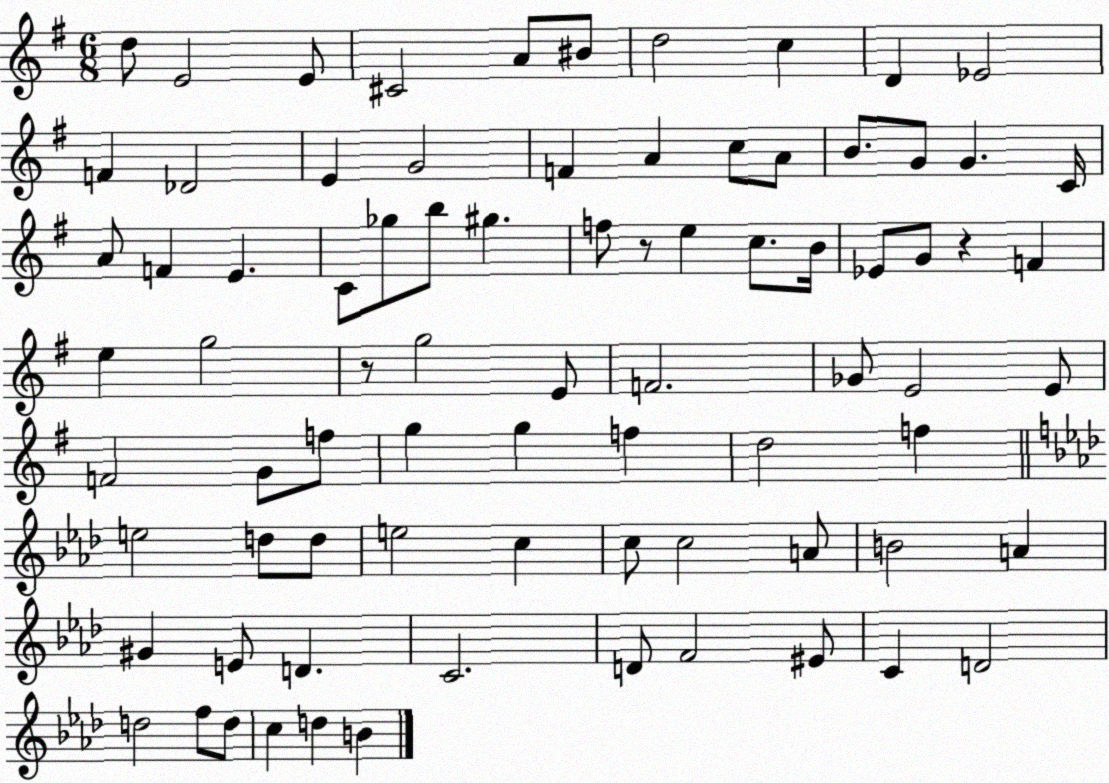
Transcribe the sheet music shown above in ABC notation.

X:1
T:
M:6/8
L:1/8
K:G
d E4 E | ^C4 A ^B | d4 c2 | D2 _E4 |
=F2 _D4 | E2 G4 | =F2 A2 c A | B3/2 G G3 C/2 |
A =F2 E3 | C _g b ^g3 | =f z e2 c3/2 B/2 | _E G z2 =F2 |
e2 g4 | z g4 E | =F6 | _G E4 E |
=F4 G =f | g2 g2 =f2 | d4 =f2 ||
K:Ab
=e4 =d =d | =e4 c2 | c c4 =A | =B4 =A2 |
^G2 =E =D3 | C6 | =D F4 ^E | C2 =D4 |
=d4 f =d | c2 =d2 =B2 |]